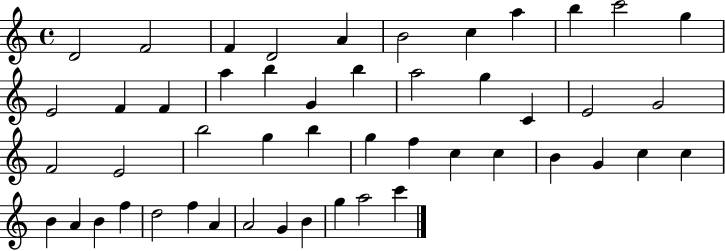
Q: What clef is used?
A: treble